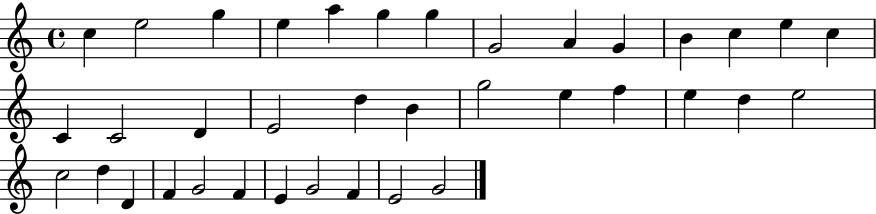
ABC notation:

X:1
T:
M:C
L:1/8
K:C
c2 e4 g2 | e2 a2 g2 g2 | G4 A2 G2 | B2 c2 e2 c2 |
C2 C4 D2 | E4 d2 B2 | g4 e2 f2 | e2 d2 e4 |
c4 d2 D2 | F2 G4 F2 | E2 G4 F2 | E4 G4 |]